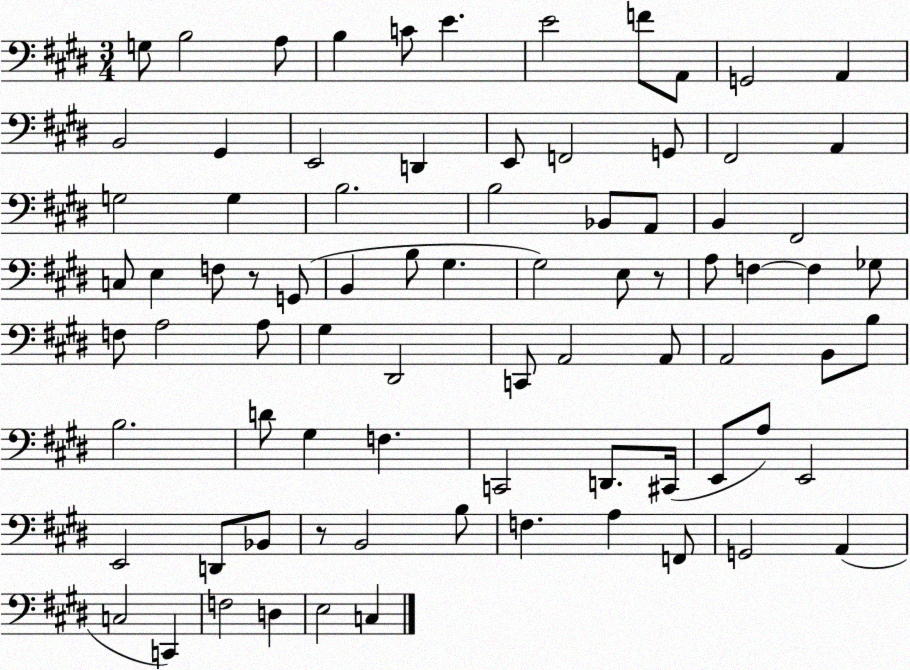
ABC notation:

X:1
T:
M:3/4
L:1/8
K:E clef=bass
=G, B,4 A, | B,2 =C E3 | E4 =F A,, | =G,,4 A,,2 |
B,,4 G,,2 | E,,4 =D,,2 | E,, =F,,4 =G,, | F,,4 A,,2 |
=G,4 =G,2 | B,6 | B,4 _B,, A,, | B,,2 F,,4 |
=C, E,2 =F, z (=G,, | B,,2 B, G,3 | G,4) E, z | A, =F,2- =F,2 _G, |
=F, A,4 A, | G,2 D,,4 | =C,, A,,4 A,, | A,,4 B,, B, |
B,6 | =D G,2 =F,3 | =C,,4 =D,,3/2 (^C,,/2 | E,, A,) E,,4 |
E,,4 =D,, _B,, | z B,,4 B, | =F,3 A,2 =F,, | =G,,4 (A,,2 |
=C,4 =C,,2) | =F,4 =D,2 | E,4 =C,2 |]